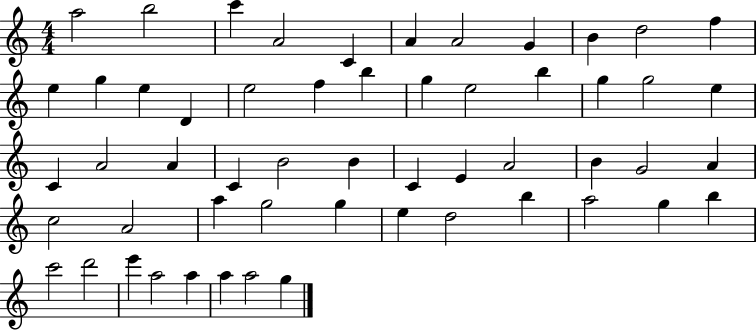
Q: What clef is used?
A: treble